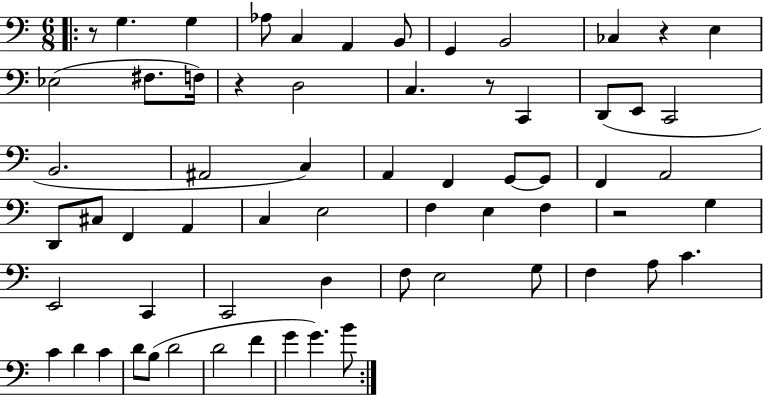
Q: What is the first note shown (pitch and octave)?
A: G3